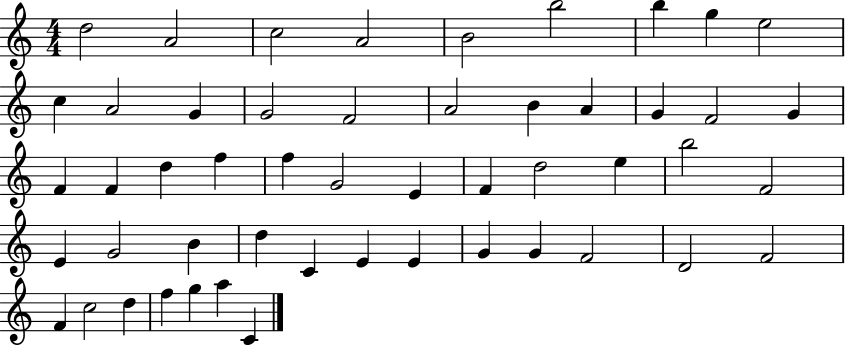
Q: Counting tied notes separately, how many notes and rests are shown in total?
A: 51